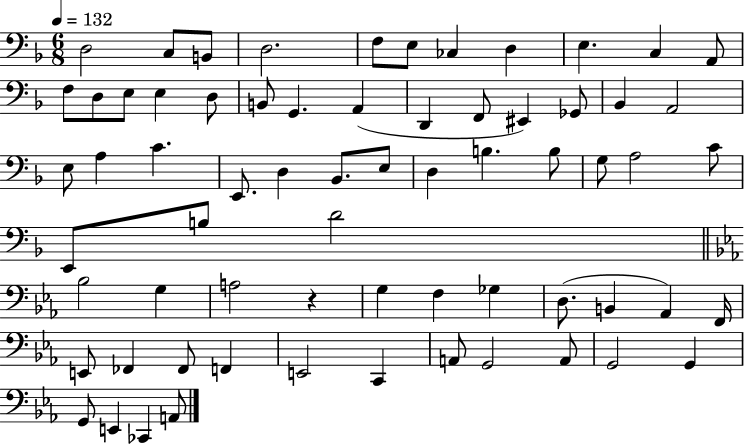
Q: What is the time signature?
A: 6/8